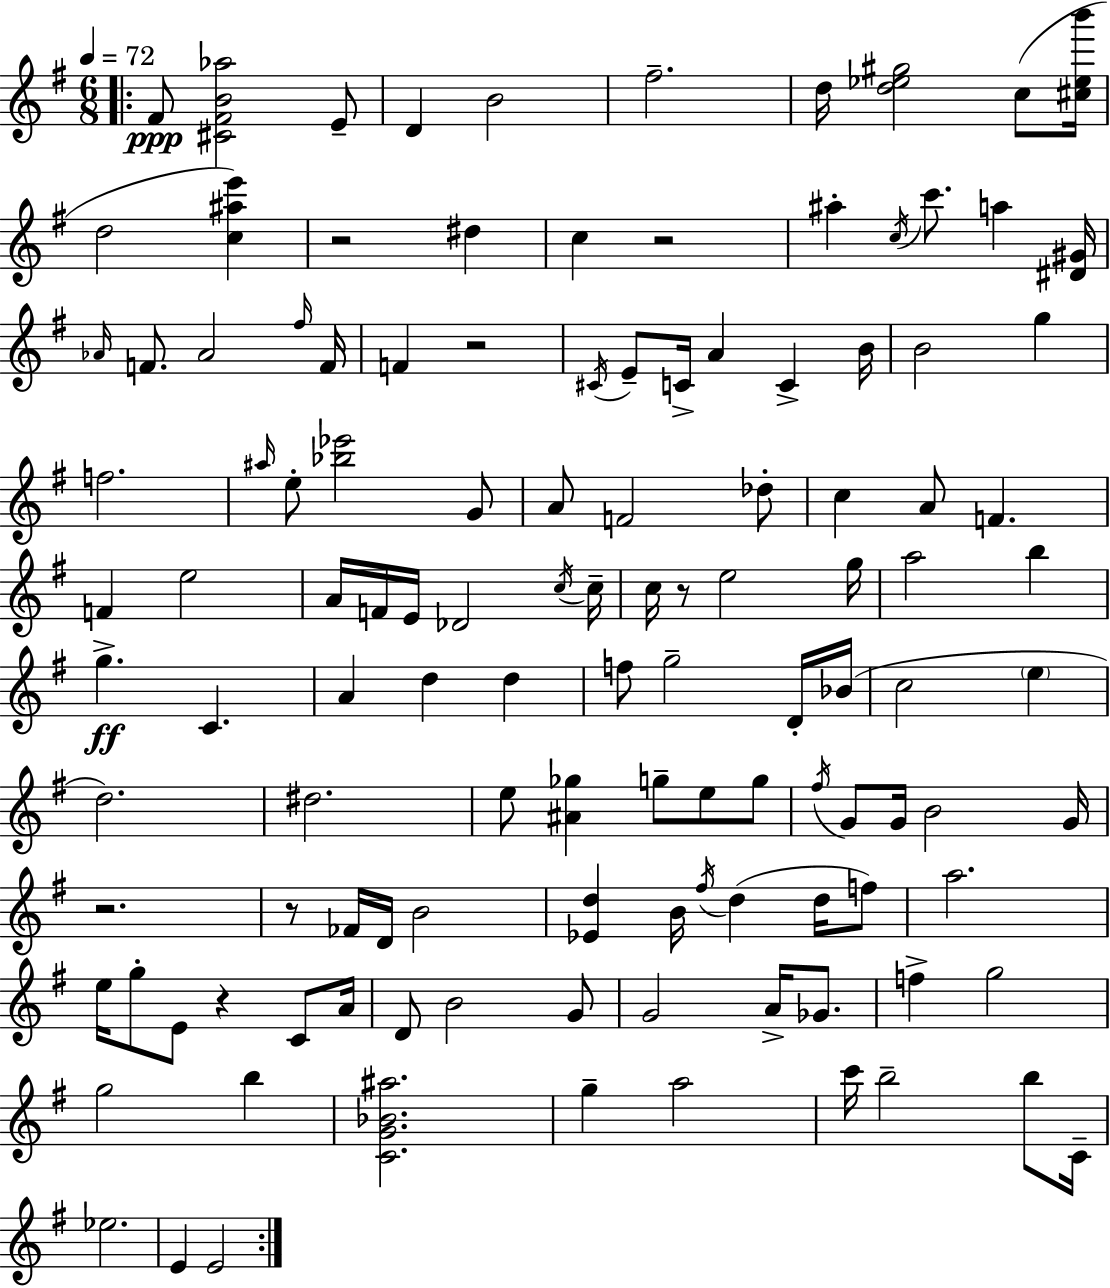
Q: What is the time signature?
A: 6/8